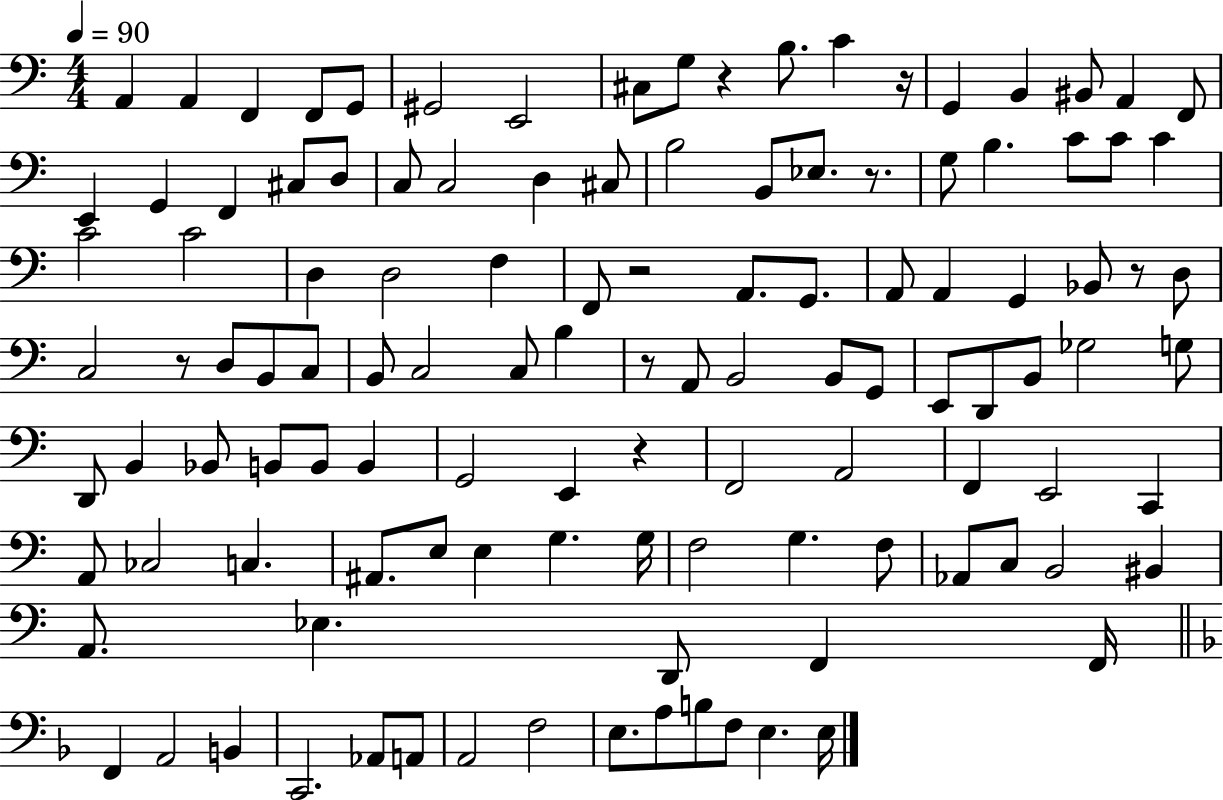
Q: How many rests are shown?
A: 8